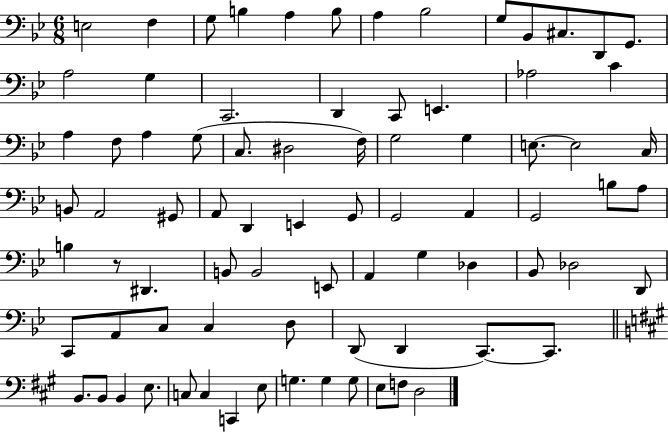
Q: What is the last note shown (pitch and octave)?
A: D3